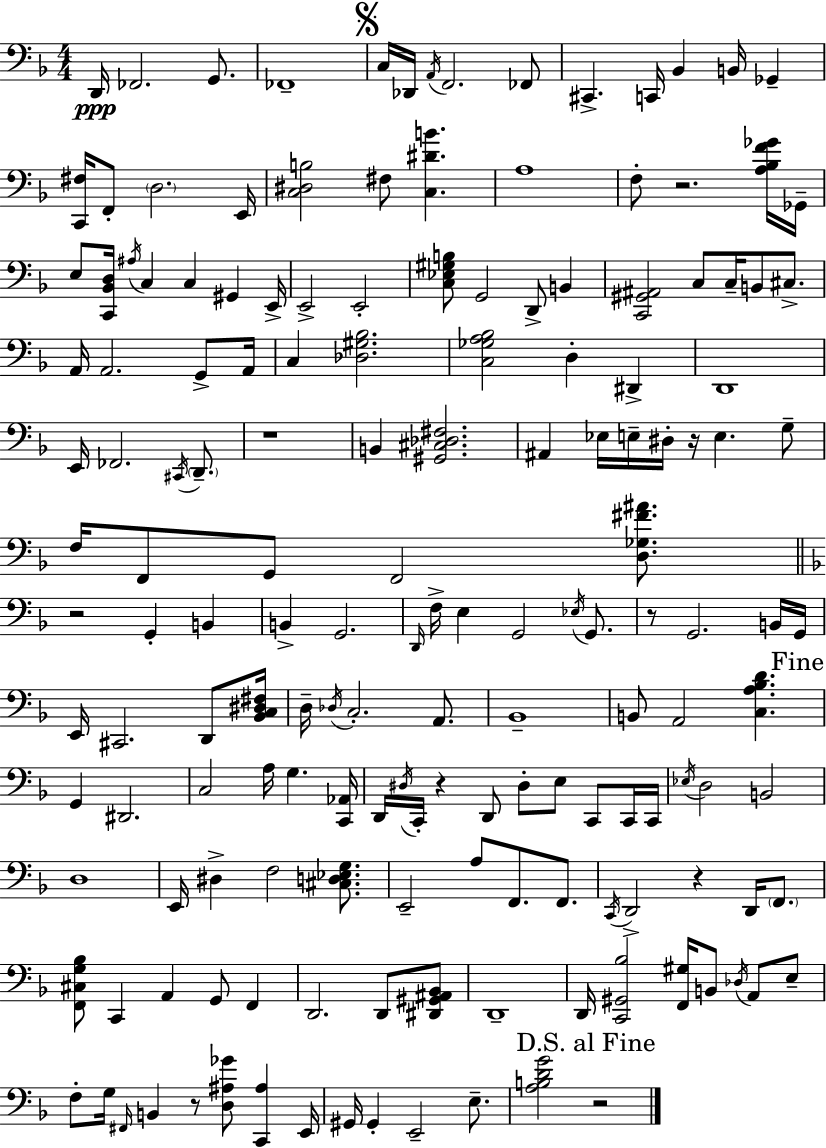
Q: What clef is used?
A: bass